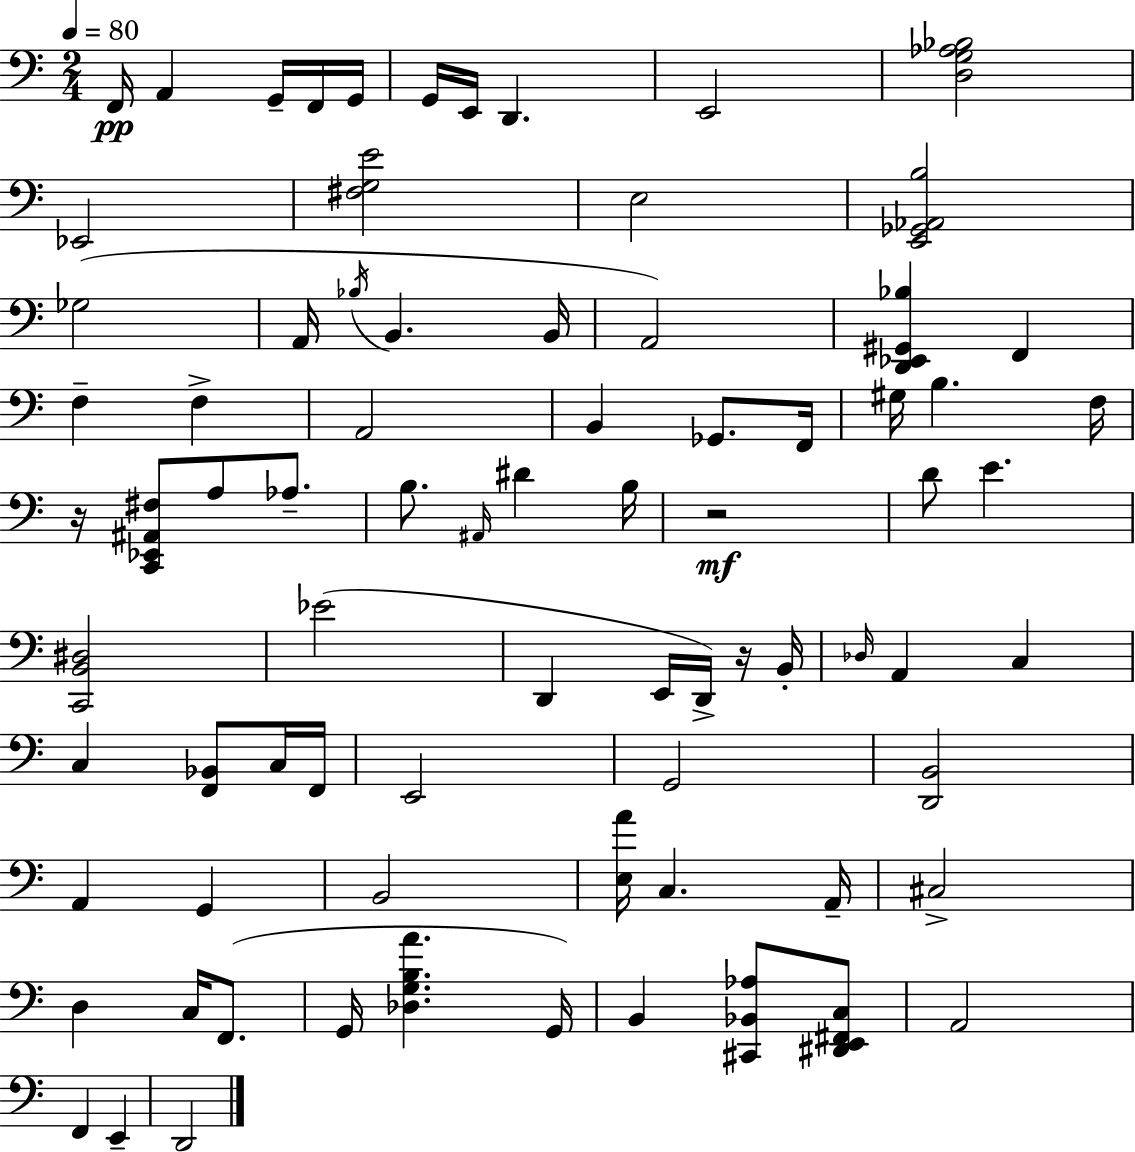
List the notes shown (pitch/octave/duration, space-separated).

F2/s A2/q G2/s F2/s G2/s G2/s E2/s D2/q. E2/h [D3,G3,Ab3,Bb3]/h Eb2/h [F#3,G3,E4]/h E3/h [E2,Gb2,Ab2,B3]/h Gb3/h A2/s {Bb3/s} B2/q. B2/s A2/h [D2,Eb2,G#2,Bb3]/q F2/q F3/q F3/q A2/h B2/q Gb2/e. F2/s G#3/s B3/q. F3/s R/s [C2,Eb2,A#2,F#3]/e A3/e Ab3/e. B3/e. {A#2/s} D#4/q B3/s R/h D4/e E4/q. [C2,B2,D#3]/h Eb4/h D2/q E2/s D2/s R/s B2/s {Db3/s} A2/q C3/q C3/q [F2,Bb2]/e C3/s F2/s E2/h G2/h [D2,B2]/h A2/q G2/q B2/h [E3,A4]/s C3/q. A2/s C#3/h D3/q C3/s F2/e. G2/s [Db3,G3,B3,A4]/q. G2/s B2/q [C#2,Bb2,Ab3]/e [D#2,E2,F#2,C3]/e A2/h F2/q E2/q D2/h